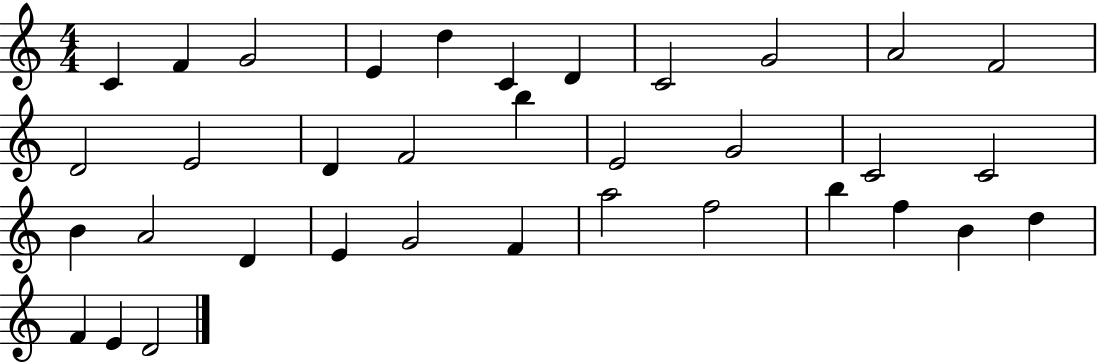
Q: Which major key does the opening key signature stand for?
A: C major